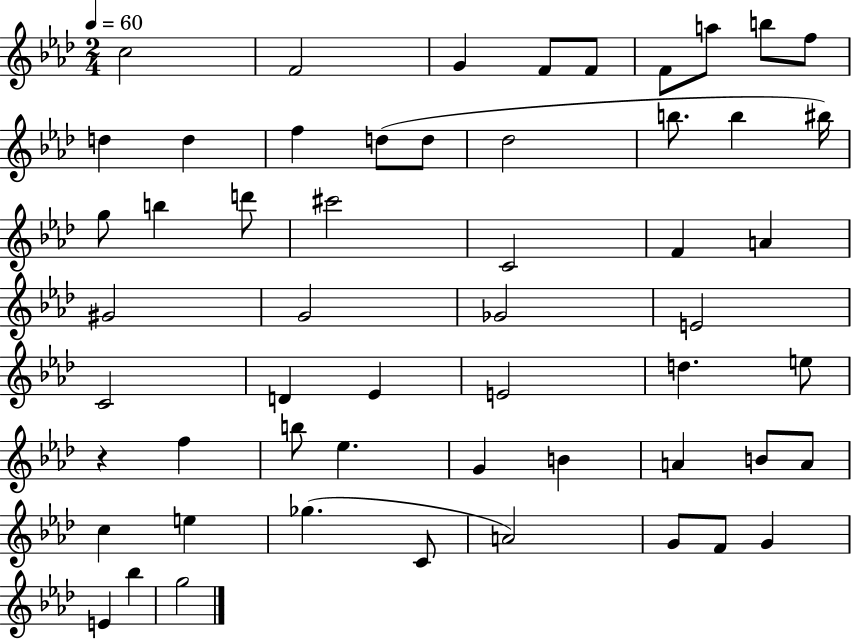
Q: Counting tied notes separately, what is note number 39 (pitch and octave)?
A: G4